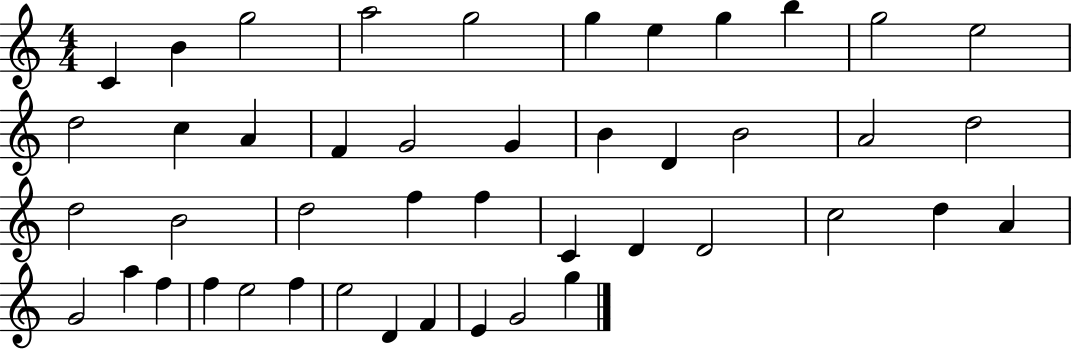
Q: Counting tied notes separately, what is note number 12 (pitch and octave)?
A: D5